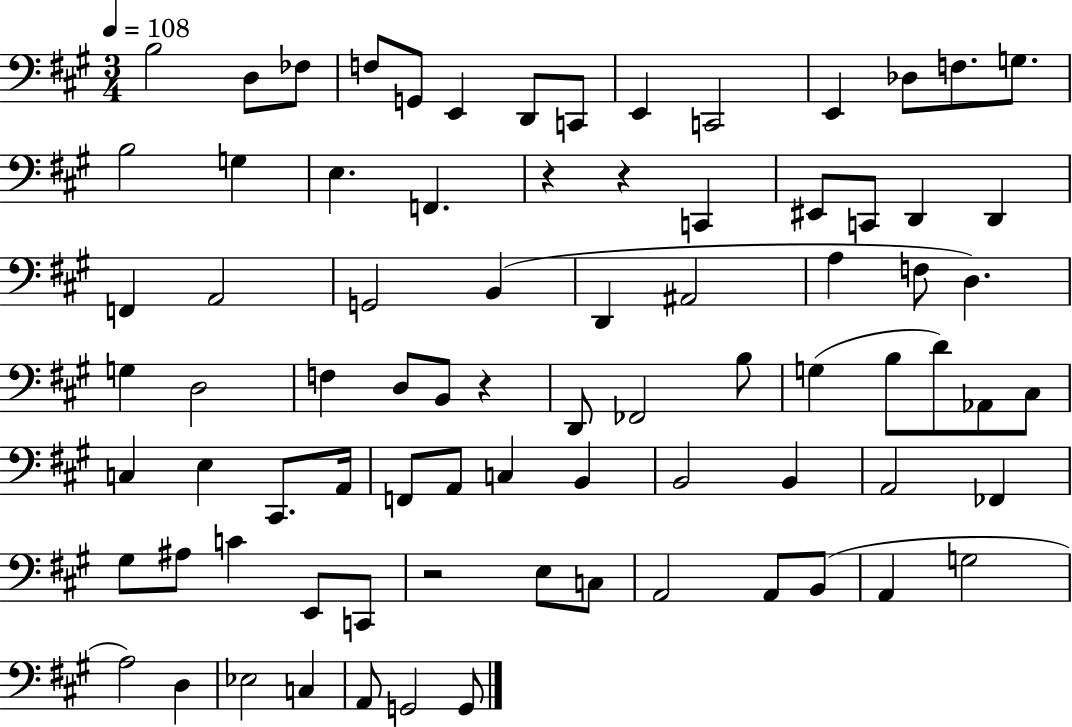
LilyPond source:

{
  \clef bass
  \numericTimeSignature
  \time 3/4
  \key a \major
  \tempo 4 = 108
  b2 d8 fes8 | f8 g,8 e,4 d,8 c,8 | e,4 c,2 | e,4 des8 f8. g8. | \break b2 g4 | e4. f,4. | r4 r4 c,4 | eis,8 c,8 d,4 d,4 | \break f,4 a,2 | g,2 b,4( | d,4 ais,2 | a4 f8 d4.) | \break g4 d2 | f4 d8 b,8 r4 | d,8 fes,2 b8 | g4( b8 d'8) aes,8 cis8 | \break c4 e4 cis,8. a,16 | f,8 a,8 c4 b,4 | b,2 b,4 | a,2 fes,4 | \break gis8 ais8 c'4 e,8 c,8 | r2 e8 c8 | a,2 a,8 b,8( | a,4 g2 | \break a2) d4 | ees2 c4 | a,8 g,2 g,8 | \bar "|."
}